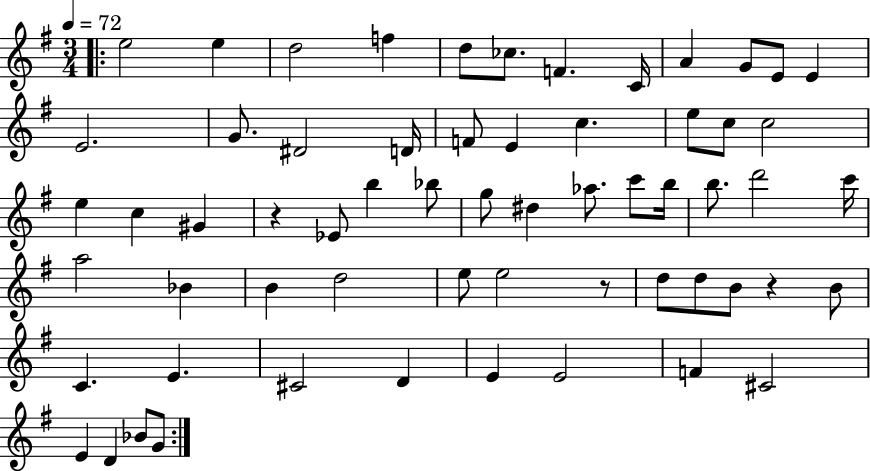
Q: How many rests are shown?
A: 3